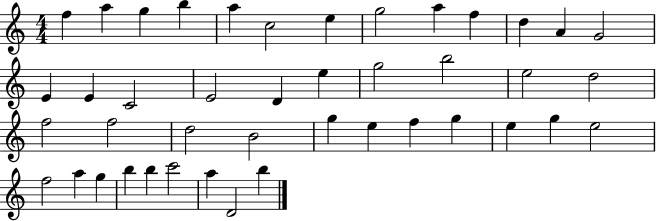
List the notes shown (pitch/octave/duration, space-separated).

F5/q A5/q G5/q B5/q A5/q C5/h E5/q G5/h A5/q F5/q D5/q A4/q G4/h E4/q E4/q C4/h E4/h D4/q E5/q G5/h B5/h E5/h D5/h F5/h F5/h D5/h B4/h G5/q E5/q F5/q G5/q E5/q G5/q E5/h F5/h A5/q G5/q B5/q B5/q C6/h A5/q D4/h B5/q